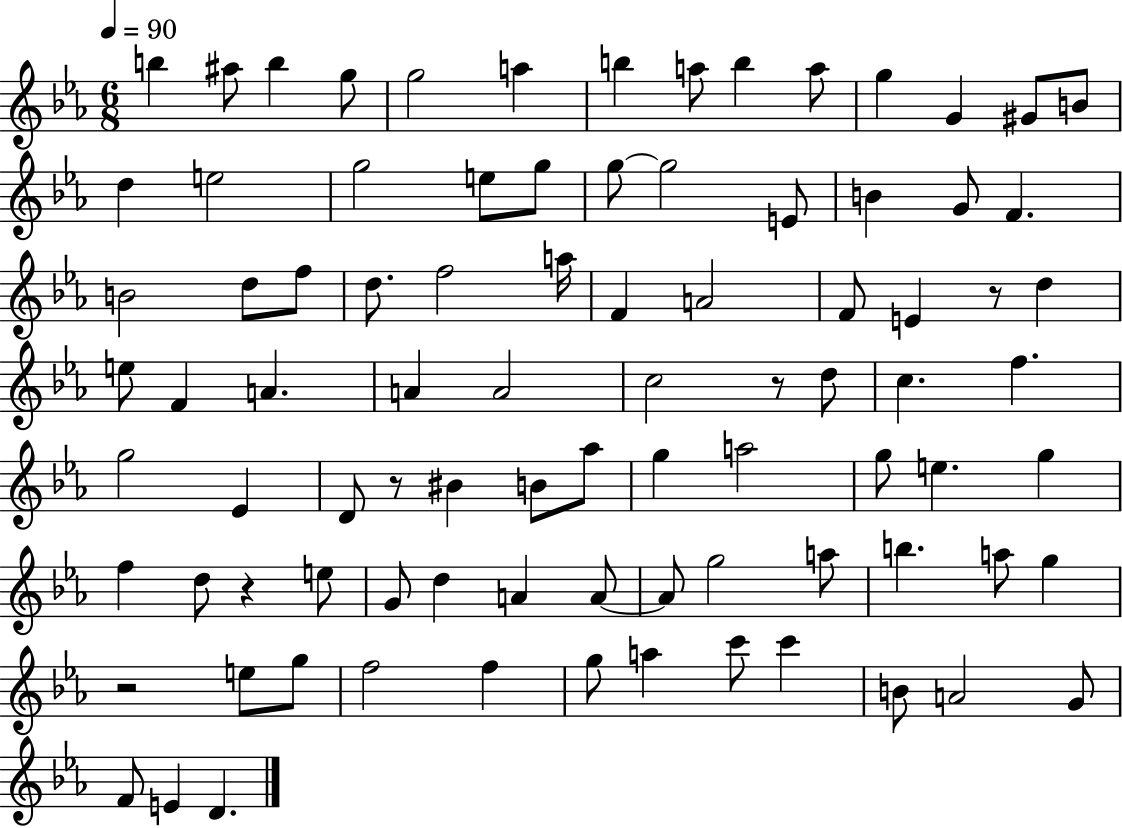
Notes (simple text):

B5/q A#5/e B5/q G5/e G5/h A5/q B5/q A5/e B5/q A5/e G5/q G4/q G#4/e B4/e D5/q E5/h G5/h E5/e G5/e G5/e G5/h E4/e B4/q G4/e F4/q. B4/h D5/e F5/e D5/e. F5/h A5/s F4/q A4/h F4/e E4/q R/e D5/q E5/e F4/q A4/q. A4/q A4/h C5/h R/e D5/e C5/q. F5/q. G5/h Eb4/q D4/e R/e B#4/q B4/e Ab5/e G5/q A5/h G5/e E5/q. G5/q F5/q D5/e R/q E5/e G4/e D5/q A4/q A4/e A4/e G5/h A5/e B5/q. A5/e G5/q R/h E5/e G5/e F5/h F5/q G5/e A5/q C6/e C6/q B4/e A4/h G4/e F4/e E4/q D4/q.